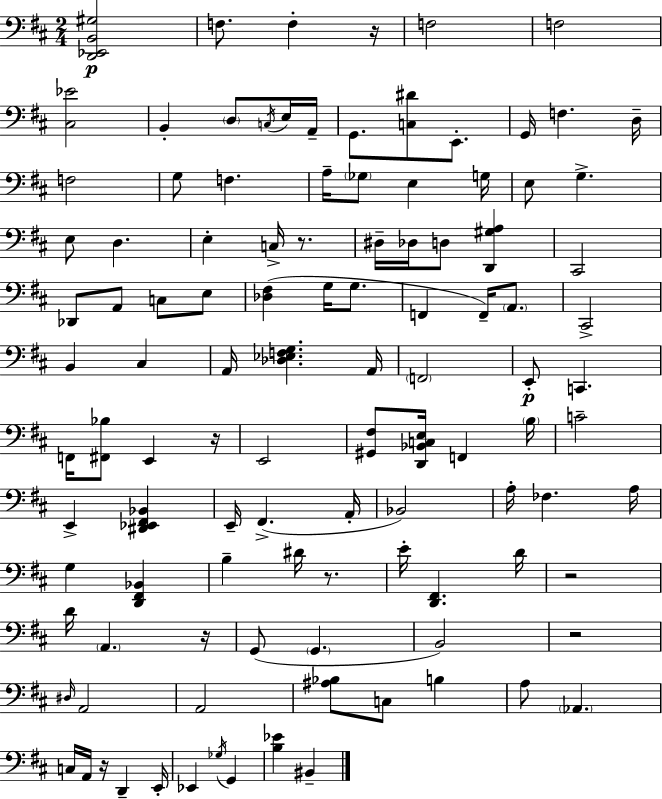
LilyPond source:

{
  \clef bass
  \numericTimeSignature
  \time 2/4
  \key d \major
  <d, ees, b, gis>2\p | f8. f4-. r16 | f2 | f2 | \break <cis ees'>2 | b,4-. \parenthesize d8 \acciaccatura { c16 } e16 a,16-- | g,8. <c dis'>8 e,8.-. | g,16 f4. d16-- | \break f2 | g8 f4. | a16-- \parenthesize ges8 e4 g16 | e8 g4.-> | \break e8 d4. | e4-. c16-> r8. | dis16-- des16 d8 <d, gis a>4 | cis,2 | \break des,8 a,8 c8 e8 | <des fis>4( g16 g8. | f,4 f,16--) \parenthesize a,8. | cis,2-> | \break b,4 cis4 | a,16 <des ees f g>4. a,16 | \parenthesize f,2 | e,8-.\p c,4. | \break f,16 <fis, bes>8 e,4 r16 | e,2 | <gis, fis>8 <d, bes, c e>16 f,4 \parenthesize b16 | c'2-- | \break e,4-> <dis, ees, fis, bes,>4 | e,16-- fis,4.->( a,16-. | bes,2) | a16-. fes4. a16 | \break g4 <d, fis, bes,>4 | b4-- dis'16 r8. | e'16-. <d, fis,>4. d'16 | r2 | \break d'16 \parenthesize a,4. r16 | g,8( \parenthesize g,4. | b,2) | r2 | \break \grace { dis16 } a,2 | a,2 | <ais bes>8 c8 b4 | a8 \parenthesize aes,4. | \break c16 a,16 r16 d,4-- e,16-. | ees,4 \acciaccatura { ges16 } g,4 | <b ees'>4 bis,4-- | \bar "|."
}